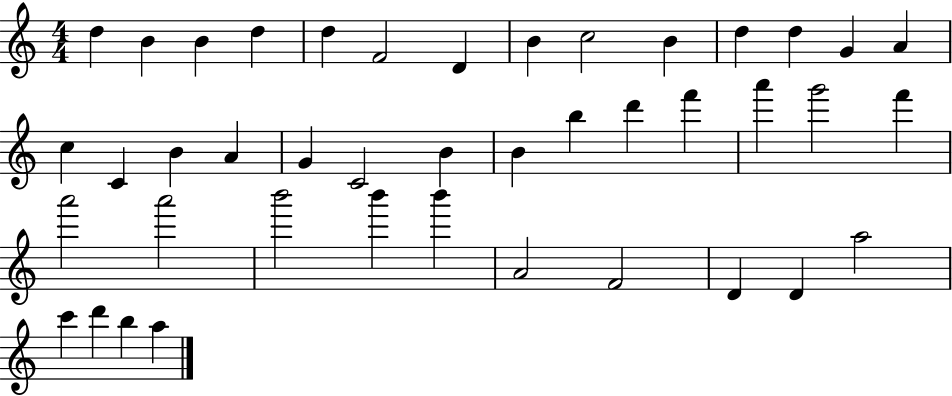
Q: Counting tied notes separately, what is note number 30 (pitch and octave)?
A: A6